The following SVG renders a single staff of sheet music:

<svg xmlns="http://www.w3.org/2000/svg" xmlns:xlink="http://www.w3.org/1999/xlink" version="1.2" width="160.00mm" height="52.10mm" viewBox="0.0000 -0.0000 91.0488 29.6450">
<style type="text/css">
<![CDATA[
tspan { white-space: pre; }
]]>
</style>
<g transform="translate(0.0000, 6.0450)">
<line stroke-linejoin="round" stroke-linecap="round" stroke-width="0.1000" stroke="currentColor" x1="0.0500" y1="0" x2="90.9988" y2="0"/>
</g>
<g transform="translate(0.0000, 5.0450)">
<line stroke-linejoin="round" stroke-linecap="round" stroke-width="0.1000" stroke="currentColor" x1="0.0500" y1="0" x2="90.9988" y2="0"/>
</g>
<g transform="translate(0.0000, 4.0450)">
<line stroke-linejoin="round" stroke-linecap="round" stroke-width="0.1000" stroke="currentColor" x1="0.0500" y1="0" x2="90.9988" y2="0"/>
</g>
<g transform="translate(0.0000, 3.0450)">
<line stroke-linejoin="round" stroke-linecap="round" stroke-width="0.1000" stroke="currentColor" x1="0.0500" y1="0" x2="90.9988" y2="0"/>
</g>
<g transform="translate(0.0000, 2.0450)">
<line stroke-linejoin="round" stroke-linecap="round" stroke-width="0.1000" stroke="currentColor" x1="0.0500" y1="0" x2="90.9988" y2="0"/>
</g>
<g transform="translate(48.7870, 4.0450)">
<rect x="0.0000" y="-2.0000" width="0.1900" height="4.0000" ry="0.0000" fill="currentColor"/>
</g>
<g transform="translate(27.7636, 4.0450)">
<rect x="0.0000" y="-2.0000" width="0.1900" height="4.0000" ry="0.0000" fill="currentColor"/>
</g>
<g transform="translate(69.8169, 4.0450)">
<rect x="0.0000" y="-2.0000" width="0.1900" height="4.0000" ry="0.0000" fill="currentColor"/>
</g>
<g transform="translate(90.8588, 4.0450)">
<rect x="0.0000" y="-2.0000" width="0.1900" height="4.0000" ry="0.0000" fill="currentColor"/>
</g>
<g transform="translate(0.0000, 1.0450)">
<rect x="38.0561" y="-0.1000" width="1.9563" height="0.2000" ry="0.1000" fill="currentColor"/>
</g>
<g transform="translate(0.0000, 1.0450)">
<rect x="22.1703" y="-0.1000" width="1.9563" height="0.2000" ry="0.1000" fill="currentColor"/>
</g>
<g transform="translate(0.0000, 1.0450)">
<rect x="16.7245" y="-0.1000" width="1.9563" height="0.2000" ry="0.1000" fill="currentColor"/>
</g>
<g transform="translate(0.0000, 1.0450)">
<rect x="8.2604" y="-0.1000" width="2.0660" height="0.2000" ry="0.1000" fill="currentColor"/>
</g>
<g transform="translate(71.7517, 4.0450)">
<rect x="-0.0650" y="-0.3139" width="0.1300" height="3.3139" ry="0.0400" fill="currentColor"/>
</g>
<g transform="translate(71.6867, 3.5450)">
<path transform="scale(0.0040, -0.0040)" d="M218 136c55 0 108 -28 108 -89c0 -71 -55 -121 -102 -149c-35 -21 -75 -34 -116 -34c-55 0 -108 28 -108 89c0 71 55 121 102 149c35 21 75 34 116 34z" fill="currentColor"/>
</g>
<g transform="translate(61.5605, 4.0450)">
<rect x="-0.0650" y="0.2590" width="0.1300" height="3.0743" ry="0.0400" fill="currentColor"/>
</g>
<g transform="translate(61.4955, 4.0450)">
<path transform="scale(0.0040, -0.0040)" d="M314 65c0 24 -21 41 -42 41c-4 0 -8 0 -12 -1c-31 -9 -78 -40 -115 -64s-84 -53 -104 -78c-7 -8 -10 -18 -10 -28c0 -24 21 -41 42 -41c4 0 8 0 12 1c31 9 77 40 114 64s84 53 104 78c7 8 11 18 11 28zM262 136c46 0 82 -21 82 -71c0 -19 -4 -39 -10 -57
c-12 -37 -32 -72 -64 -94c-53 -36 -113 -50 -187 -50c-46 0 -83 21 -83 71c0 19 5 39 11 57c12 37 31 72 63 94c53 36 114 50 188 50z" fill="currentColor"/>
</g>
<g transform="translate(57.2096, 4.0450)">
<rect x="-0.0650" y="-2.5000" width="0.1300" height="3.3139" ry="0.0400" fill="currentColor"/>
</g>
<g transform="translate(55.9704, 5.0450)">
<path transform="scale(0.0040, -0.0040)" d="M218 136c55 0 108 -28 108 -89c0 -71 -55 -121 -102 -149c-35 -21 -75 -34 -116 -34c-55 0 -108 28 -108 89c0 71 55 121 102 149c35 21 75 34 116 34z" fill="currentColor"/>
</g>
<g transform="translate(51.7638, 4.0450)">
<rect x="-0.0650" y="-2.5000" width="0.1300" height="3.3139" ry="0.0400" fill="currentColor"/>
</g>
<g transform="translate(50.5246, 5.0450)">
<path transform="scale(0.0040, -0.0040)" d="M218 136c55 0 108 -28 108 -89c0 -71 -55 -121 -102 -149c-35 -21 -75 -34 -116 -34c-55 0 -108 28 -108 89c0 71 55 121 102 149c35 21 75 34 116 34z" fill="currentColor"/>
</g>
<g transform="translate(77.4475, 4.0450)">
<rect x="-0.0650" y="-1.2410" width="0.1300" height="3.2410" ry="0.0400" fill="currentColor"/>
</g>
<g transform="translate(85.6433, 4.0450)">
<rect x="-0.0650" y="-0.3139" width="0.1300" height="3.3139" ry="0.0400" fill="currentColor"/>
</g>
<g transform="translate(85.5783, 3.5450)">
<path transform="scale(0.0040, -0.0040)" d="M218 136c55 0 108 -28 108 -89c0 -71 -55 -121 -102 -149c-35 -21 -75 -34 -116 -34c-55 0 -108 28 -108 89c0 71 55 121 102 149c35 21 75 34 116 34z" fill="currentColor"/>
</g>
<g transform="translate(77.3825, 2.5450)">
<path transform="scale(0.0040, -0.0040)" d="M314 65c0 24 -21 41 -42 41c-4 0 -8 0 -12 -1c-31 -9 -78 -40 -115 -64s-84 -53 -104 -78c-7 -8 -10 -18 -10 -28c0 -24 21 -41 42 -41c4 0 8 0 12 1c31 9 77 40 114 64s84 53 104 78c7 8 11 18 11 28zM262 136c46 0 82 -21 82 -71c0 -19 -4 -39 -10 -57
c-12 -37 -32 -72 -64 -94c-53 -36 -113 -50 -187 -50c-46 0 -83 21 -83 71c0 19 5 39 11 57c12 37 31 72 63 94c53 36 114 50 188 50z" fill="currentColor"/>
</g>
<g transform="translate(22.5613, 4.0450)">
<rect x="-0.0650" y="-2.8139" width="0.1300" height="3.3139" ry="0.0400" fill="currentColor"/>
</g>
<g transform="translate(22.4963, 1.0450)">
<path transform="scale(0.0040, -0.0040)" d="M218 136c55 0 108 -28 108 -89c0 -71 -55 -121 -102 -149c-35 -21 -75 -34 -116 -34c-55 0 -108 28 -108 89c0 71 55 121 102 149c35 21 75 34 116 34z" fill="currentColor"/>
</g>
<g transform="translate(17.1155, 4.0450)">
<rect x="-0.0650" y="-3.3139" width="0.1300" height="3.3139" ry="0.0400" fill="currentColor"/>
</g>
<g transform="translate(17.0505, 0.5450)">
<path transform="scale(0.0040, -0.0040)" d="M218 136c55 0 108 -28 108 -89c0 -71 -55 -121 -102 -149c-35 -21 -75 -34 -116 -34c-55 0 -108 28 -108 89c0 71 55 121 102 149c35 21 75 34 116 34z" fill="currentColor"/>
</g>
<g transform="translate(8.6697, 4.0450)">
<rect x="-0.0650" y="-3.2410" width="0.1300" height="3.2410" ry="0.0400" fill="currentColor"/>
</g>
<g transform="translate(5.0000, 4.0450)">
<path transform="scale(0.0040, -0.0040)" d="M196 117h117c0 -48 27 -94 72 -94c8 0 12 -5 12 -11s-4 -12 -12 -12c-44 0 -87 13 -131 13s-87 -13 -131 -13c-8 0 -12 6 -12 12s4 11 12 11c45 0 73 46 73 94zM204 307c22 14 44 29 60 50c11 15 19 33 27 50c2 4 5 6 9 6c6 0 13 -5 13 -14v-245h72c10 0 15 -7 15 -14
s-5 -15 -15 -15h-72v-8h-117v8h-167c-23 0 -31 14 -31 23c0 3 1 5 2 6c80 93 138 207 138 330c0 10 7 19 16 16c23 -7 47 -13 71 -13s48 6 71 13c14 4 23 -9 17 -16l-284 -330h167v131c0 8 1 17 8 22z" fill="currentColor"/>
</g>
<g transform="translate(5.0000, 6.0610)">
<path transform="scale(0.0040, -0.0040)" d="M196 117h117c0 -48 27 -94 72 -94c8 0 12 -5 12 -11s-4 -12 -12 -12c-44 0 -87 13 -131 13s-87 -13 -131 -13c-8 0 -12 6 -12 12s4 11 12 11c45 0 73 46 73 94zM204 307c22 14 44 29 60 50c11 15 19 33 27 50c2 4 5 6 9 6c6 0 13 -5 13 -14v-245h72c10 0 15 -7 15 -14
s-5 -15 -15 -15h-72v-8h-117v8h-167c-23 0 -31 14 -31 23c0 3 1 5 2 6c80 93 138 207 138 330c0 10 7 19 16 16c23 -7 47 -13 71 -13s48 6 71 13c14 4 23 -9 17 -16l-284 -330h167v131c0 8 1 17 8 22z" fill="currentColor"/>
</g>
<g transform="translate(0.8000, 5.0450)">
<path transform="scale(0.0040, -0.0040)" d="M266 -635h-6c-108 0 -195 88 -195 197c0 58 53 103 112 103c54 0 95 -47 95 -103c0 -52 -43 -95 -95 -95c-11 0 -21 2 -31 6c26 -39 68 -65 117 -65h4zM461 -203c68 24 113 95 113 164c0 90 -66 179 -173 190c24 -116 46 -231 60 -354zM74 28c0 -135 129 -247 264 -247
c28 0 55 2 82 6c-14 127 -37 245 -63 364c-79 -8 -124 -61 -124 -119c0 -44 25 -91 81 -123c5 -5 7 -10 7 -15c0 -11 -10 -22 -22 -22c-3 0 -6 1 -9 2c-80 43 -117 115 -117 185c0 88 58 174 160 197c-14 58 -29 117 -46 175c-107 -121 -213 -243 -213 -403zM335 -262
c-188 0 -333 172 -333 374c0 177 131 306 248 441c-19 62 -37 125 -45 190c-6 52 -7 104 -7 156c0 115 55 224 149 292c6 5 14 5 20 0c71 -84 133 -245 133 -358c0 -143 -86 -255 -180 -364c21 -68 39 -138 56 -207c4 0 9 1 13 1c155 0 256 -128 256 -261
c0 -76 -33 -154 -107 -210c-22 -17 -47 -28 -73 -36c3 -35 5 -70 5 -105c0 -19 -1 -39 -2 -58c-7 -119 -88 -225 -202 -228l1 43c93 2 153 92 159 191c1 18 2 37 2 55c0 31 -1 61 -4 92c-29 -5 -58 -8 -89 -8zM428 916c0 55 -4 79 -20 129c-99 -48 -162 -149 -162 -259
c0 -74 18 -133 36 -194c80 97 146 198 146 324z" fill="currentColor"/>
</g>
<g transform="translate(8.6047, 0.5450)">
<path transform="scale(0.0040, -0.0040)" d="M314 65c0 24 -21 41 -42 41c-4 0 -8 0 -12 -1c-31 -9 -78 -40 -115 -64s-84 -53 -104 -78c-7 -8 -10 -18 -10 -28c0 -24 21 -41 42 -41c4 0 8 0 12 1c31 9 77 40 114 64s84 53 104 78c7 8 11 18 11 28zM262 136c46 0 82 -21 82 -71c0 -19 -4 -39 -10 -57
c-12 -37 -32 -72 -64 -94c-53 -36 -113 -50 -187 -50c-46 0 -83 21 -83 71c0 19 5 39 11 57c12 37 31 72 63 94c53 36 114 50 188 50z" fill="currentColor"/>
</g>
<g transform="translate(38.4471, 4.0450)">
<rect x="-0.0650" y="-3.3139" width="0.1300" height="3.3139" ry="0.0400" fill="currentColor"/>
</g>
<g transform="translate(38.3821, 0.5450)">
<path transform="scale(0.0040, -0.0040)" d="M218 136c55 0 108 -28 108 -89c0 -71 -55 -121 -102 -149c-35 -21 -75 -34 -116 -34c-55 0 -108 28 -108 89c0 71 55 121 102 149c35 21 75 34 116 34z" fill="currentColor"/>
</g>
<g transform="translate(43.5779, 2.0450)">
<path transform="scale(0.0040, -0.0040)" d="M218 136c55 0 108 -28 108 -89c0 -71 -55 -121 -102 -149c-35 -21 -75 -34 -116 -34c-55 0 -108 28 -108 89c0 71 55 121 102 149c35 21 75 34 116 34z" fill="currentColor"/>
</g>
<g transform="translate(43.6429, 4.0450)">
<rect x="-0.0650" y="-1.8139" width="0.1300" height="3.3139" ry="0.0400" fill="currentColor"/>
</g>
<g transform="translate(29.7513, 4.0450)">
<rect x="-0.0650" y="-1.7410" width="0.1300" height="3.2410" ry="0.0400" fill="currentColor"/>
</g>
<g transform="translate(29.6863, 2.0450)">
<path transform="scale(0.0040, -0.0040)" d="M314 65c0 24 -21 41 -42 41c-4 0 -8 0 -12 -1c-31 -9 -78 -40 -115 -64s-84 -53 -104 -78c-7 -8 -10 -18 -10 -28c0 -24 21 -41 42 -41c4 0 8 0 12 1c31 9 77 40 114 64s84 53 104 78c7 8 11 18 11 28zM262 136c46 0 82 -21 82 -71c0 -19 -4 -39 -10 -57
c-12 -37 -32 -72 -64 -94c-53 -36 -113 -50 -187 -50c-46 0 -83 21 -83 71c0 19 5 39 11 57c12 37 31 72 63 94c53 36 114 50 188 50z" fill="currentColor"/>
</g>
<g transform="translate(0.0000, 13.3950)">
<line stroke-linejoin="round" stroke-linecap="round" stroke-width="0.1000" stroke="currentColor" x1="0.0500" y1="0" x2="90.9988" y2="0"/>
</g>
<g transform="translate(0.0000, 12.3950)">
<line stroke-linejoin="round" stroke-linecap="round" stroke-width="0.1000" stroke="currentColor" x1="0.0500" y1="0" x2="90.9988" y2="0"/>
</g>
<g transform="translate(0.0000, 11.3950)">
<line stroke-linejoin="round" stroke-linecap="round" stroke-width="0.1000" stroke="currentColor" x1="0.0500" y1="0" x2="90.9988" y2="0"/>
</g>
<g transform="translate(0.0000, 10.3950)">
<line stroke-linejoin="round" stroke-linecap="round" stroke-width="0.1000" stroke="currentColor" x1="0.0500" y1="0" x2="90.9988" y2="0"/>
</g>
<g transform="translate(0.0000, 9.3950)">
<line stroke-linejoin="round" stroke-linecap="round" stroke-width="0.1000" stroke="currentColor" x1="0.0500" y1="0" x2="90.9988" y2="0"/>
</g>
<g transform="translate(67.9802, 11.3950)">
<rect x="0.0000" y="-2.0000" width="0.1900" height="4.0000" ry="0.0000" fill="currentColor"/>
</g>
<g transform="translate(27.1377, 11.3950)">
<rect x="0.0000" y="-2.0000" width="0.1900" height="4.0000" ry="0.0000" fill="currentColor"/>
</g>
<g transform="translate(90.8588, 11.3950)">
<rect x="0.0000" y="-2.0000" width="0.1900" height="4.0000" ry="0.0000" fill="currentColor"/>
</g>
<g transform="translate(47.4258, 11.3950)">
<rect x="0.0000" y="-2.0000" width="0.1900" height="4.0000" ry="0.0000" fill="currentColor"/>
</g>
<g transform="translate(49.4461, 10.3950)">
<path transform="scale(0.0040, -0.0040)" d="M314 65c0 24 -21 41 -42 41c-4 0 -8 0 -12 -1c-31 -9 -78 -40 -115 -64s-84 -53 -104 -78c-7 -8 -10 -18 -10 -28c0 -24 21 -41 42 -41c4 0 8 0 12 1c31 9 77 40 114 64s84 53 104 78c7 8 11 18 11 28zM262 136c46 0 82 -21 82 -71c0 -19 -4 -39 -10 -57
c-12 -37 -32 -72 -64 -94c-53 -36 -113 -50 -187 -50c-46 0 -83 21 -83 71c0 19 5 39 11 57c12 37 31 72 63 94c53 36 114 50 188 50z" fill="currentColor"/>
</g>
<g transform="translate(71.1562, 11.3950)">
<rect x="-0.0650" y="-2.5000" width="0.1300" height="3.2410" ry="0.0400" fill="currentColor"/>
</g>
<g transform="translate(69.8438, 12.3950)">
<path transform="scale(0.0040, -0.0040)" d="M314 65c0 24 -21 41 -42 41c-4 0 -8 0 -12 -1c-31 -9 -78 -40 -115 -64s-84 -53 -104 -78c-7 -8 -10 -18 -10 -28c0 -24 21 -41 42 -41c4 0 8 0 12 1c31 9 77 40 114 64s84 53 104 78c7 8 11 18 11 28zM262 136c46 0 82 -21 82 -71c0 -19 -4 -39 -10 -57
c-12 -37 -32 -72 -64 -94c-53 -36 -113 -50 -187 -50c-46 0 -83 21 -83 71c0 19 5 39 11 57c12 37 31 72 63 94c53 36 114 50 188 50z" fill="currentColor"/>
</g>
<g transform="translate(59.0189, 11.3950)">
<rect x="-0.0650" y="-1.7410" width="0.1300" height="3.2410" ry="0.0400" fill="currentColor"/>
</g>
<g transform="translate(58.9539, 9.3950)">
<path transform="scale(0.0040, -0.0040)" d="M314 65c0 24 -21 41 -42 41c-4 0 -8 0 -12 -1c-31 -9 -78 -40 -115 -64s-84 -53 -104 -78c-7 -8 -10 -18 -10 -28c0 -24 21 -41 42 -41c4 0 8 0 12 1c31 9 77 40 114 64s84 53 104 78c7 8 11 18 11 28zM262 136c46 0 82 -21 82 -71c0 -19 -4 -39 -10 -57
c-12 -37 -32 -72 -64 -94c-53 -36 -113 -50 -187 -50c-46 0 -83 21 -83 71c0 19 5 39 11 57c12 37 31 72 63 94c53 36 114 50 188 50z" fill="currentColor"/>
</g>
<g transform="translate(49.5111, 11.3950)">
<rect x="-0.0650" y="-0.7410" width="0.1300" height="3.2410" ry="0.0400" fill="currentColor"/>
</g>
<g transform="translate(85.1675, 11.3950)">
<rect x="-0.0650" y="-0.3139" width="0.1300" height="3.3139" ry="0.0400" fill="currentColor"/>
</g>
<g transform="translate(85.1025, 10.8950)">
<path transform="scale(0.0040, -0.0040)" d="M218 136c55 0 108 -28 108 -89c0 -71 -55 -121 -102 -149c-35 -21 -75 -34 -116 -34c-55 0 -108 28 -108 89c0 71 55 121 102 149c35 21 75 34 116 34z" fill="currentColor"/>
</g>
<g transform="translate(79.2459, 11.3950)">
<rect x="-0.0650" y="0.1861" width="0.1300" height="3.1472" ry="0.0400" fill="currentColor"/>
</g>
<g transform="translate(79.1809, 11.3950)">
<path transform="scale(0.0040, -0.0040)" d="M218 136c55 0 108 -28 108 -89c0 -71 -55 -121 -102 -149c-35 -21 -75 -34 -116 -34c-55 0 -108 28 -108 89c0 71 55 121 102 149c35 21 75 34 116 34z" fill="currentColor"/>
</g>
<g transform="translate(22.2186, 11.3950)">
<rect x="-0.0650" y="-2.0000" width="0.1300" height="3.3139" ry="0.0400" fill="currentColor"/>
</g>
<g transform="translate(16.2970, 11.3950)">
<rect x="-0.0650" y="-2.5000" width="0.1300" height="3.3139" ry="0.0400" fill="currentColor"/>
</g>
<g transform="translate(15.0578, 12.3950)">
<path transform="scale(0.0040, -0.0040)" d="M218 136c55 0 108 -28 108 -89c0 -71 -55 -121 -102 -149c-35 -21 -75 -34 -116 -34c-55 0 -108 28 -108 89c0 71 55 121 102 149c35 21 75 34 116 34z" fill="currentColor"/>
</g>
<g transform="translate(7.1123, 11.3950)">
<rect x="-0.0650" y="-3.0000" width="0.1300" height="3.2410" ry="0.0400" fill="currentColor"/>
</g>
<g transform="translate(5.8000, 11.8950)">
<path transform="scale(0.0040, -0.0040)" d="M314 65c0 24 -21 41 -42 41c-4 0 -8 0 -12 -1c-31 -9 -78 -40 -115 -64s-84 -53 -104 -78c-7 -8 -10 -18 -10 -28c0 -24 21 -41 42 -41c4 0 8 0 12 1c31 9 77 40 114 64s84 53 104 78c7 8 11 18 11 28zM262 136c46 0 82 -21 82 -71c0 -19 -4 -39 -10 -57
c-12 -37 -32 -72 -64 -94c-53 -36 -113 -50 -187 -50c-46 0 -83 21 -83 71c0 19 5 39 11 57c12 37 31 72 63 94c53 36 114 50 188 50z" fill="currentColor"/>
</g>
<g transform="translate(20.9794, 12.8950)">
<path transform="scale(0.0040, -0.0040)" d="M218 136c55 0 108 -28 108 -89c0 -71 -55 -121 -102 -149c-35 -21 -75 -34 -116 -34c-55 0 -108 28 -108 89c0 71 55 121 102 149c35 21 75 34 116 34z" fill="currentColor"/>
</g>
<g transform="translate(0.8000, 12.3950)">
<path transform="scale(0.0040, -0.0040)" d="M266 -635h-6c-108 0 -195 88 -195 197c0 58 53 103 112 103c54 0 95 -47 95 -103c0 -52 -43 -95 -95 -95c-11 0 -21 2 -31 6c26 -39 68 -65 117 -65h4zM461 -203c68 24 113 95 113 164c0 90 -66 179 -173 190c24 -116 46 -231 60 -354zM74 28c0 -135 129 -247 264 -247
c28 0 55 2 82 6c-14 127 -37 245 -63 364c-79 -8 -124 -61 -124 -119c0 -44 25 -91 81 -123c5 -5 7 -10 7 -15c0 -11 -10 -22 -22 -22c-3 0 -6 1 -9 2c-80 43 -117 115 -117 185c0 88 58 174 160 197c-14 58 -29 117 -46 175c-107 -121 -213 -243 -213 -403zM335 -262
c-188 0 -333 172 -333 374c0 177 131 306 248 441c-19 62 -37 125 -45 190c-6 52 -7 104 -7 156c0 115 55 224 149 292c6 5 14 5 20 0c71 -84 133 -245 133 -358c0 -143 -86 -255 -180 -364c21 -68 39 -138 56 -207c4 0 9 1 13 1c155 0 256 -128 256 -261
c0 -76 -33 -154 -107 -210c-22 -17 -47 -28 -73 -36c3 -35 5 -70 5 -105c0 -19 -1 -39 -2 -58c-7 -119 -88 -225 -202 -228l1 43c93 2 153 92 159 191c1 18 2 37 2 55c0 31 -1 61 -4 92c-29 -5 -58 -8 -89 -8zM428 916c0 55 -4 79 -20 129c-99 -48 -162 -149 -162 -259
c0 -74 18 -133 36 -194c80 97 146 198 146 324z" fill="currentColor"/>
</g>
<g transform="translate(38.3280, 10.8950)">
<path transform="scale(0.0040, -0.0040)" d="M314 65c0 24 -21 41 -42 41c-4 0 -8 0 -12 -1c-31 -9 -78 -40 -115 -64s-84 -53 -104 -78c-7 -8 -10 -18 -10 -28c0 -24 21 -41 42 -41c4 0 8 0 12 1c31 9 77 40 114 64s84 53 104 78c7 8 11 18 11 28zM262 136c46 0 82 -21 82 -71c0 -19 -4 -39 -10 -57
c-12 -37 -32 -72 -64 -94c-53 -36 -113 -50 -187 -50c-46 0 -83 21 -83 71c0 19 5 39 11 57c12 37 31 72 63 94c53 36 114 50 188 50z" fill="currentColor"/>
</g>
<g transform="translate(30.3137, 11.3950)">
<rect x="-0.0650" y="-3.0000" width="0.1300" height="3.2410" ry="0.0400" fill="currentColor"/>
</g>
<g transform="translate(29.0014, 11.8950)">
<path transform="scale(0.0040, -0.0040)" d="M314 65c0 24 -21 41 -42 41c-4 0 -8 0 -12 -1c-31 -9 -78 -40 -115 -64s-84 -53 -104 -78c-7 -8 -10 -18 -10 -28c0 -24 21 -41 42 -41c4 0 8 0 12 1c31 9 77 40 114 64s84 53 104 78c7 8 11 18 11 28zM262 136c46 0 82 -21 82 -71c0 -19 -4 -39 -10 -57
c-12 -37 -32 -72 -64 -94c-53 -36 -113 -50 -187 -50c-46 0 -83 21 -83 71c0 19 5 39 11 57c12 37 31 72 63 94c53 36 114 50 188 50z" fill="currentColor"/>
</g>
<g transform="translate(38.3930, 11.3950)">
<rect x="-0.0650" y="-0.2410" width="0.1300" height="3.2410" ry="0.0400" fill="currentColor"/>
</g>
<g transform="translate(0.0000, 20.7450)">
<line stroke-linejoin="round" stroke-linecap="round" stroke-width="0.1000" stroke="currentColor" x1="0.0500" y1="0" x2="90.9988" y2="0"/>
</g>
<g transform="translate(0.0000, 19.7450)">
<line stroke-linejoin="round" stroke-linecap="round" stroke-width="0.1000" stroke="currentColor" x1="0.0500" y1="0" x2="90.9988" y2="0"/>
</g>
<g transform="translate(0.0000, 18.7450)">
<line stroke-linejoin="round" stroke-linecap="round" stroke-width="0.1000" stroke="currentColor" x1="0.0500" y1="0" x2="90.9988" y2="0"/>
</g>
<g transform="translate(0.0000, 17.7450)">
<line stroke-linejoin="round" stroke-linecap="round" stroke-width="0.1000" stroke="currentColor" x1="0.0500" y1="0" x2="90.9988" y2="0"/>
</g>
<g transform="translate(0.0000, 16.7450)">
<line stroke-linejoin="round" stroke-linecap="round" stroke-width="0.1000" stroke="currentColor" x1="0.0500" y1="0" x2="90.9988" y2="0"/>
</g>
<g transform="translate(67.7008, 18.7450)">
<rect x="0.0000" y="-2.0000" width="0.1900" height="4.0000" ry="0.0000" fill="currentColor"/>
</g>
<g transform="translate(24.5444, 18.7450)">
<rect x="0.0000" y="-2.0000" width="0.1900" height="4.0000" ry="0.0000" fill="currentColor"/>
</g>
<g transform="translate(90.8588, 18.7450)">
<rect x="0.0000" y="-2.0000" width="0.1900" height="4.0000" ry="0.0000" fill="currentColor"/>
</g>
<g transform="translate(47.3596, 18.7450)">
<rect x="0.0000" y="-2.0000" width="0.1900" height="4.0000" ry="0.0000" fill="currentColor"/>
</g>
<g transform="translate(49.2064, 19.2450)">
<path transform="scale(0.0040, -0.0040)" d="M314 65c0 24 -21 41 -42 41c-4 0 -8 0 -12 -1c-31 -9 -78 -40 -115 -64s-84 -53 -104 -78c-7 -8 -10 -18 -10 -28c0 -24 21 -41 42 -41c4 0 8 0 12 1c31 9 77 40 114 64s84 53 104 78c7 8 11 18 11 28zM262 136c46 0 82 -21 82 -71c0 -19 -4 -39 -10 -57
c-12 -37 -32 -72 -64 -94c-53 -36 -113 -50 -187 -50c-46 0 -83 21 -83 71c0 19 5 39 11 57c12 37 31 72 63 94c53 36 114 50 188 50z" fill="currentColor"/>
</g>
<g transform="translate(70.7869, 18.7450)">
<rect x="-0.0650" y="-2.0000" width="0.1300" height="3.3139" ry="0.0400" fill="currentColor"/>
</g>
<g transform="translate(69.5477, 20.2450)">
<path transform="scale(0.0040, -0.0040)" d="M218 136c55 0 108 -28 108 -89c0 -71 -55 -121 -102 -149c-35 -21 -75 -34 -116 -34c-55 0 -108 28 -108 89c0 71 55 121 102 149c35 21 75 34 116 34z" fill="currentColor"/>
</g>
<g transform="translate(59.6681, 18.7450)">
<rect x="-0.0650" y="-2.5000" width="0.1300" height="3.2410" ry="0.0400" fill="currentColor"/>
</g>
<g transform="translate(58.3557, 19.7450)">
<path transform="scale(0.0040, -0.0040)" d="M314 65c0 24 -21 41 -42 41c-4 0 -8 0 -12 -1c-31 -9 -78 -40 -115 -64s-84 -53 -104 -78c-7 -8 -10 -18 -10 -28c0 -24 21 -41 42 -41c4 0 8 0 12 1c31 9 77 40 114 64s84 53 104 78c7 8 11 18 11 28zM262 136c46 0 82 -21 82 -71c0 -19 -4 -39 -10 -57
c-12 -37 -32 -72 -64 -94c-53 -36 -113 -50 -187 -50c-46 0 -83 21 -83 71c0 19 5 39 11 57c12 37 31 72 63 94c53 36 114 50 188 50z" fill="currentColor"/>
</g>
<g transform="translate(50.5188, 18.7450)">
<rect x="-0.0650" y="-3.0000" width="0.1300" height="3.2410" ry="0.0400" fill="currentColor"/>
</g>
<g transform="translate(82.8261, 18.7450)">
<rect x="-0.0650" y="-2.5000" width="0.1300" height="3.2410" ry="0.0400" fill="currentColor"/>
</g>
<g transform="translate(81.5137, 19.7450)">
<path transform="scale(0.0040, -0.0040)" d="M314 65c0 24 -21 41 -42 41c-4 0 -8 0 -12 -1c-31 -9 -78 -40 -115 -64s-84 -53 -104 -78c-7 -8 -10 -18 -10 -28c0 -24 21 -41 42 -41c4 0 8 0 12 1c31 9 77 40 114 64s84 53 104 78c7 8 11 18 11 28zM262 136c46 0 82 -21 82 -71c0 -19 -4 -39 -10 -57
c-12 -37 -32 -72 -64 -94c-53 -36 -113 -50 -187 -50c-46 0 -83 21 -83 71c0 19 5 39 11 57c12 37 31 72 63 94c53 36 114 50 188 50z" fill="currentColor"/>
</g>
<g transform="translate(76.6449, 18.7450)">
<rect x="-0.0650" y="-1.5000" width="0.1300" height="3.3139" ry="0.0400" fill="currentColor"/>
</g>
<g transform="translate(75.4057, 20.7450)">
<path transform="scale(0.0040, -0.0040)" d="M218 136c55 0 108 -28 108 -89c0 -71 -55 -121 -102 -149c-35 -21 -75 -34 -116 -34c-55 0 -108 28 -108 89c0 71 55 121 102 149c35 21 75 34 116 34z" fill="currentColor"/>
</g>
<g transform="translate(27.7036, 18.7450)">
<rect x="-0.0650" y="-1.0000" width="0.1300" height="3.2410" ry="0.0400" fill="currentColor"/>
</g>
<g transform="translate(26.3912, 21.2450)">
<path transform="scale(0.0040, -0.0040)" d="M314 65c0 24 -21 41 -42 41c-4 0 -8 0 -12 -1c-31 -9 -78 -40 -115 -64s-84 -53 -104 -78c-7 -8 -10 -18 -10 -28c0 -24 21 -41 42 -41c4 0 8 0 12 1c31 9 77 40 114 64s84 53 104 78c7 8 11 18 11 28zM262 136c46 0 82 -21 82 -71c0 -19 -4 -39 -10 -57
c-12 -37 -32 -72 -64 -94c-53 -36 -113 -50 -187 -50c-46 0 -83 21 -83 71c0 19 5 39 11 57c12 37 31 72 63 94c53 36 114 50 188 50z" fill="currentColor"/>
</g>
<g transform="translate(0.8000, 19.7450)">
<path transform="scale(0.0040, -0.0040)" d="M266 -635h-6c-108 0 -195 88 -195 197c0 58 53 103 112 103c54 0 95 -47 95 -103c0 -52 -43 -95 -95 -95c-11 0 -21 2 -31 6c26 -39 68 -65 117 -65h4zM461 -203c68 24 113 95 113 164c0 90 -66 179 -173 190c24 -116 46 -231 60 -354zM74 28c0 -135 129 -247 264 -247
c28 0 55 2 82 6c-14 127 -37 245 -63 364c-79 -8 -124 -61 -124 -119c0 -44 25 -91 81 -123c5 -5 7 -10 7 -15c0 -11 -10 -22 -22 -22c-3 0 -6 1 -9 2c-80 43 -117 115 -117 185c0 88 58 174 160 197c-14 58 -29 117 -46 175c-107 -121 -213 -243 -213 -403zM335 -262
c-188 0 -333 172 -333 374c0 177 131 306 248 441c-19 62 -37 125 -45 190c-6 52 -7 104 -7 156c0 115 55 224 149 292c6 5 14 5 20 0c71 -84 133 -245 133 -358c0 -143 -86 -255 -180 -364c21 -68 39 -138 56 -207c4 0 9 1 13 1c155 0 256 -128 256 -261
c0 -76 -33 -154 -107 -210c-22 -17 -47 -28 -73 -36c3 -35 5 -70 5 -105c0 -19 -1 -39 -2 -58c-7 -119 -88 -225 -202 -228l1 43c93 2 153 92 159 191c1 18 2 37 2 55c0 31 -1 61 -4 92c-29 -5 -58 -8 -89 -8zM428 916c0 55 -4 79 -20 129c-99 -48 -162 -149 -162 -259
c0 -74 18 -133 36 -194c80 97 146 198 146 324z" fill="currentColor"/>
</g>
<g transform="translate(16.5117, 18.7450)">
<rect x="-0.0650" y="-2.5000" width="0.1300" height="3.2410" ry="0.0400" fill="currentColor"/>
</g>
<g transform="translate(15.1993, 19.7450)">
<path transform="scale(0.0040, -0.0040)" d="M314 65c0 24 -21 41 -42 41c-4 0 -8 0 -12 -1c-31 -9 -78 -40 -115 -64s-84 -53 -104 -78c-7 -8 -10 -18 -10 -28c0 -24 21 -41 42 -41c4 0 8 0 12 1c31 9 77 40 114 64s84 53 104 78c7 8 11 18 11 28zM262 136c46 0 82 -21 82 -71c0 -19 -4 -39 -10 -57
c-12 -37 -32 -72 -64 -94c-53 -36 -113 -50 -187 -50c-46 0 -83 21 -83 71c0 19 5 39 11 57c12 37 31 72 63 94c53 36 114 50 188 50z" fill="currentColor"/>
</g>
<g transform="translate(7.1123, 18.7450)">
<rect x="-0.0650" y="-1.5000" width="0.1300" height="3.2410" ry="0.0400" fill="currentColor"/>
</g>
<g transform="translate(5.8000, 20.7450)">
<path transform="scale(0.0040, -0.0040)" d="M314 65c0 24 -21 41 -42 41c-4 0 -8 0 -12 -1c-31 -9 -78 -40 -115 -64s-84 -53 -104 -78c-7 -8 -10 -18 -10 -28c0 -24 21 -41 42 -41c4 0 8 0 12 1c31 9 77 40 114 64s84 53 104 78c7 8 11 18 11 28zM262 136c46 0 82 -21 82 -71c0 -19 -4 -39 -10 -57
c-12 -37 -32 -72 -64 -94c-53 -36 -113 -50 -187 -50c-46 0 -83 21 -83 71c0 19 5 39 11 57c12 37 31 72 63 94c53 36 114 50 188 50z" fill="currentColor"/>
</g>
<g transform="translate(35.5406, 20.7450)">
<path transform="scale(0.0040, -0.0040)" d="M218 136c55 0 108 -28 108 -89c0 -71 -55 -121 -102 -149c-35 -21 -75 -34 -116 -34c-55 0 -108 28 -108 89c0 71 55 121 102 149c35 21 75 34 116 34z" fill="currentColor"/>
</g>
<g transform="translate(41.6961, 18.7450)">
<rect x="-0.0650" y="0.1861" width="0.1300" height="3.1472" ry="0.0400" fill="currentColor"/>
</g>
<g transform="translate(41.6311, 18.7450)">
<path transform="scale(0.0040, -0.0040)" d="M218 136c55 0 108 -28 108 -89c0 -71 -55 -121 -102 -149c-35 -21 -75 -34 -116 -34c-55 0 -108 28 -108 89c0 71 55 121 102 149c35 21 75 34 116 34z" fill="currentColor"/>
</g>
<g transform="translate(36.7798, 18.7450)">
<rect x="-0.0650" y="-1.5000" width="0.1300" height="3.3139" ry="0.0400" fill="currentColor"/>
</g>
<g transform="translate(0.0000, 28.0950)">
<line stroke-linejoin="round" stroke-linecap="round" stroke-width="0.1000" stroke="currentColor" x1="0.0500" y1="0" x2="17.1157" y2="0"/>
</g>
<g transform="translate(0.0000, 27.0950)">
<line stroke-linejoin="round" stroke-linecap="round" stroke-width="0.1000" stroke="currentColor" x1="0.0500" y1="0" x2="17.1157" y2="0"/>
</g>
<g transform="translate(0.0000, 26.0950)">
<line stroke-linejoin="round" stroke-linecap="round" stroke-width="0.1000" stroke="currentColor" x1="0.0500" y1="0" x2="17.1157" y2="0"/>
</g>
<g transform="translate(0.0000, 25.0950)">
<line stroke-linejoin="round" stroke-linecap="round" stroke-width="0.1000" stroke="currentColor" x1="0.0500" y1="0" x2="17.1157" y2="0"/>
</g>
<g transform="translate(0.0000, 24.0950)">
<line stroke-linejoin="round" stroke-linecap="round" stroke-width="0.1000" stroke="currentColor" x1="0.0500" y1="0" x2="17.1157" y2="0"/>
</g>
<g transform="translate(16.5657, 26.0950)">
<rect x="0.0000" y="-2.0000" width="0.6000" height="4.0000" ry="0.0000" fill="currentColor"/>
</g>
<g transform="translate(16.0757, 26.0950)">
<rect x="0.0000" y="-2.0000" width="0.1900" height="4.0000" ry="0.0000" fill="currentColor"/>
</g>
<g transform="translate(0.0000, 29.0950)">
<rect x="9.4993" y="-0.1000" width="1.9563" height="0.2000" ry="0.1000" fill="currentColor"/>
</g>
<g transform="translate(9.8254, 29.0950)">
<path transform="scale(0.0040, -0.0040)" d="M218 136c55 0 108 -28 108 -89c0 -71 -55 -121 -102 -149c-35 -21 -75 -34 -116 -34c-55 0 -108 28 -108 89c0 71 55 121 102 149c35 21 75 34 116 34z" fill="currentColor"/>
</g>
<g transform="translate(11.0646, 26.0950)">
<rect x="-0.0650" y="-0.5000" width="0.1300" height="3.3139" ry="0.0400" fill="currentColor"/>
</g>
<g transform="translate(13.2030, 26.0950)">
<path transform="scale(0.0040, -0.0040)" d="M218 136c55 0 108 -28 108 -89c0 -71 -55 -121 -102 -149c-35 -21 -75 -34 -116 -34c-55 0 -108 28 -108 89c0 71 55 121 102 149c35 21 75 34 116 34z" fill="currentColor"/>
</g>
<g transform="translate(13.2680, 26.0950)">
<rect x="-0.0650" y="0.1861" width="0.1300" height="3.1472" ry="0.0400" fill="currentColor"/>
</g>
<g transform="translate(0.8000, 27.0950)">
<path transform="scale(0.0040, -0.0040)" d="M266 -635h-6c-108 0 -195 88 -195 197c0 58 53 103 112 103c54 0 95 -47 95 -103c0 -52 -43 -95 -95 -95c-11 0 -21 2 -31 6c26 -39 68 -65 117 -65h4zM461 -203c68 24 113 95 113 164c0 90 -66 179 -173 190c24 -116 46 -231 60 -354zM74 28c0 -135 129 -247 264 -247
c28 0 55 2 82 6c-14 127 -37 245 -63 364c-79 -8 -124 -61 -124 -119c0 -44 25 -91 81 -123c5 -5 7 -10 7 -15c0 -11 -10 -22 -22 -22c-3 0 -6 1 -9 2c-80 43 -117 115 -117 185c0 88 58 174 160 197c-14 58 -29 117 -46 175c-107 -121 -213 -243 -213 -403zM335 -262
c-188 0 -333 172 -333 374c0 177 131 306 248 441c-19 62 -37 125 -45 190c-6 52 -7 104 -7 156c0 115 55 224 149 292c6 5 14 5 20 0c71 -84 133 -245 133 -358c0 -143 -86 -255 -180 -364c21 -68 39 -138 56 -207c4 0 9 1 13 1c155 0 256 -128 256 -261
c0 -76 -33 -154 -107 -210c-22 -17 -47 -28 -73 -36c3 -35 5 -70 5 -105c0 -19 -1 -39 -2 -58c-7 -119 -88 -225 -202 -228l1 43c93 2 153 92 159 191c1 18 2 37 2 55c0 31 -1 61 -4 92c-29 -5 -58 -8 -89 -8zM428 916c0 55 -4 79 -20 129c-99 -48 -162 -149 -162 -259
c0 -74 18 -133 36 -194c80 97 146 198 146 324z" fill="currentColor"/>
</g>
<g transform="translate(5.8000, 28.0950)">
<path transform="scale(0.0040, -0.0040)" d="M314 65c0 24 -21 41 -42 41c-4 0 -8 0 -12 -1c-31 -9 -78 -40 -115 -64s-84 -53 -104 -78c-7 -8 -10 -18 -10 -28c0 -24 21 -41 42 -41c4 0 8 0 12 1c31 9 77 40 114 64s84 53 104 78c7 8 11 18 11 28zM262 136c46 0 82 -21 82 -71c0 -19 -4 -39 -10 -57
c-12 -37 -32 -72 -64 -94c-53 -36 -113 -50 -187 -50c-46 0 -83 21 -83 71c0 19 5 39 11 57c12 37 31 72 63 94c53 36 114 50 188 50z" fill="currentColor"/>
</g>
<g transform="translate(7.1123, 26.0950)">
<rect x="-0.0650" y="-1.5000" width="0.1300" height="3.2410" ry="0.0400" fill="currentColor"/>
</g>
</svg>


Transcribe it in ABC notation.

X:1
T:
M:4/4
L:1/8
K:C
b4 b2 a2 | f4 b2 f2 | G2 G2 B4 | c2 e4 c2 |
A4 G2 F2 | A4 c4 | d4 f4 | G4 B2 c2 |
E4 G4 | D4 E2 B2 | A4 G4 | F2 E2 G4 |
E4 C2 B2 |]